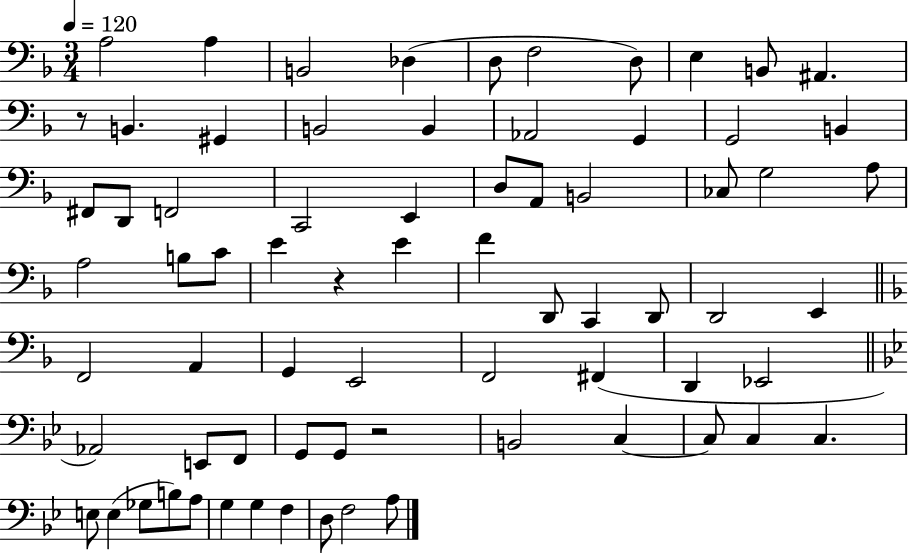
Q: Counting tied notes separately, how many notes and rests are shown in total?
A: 72